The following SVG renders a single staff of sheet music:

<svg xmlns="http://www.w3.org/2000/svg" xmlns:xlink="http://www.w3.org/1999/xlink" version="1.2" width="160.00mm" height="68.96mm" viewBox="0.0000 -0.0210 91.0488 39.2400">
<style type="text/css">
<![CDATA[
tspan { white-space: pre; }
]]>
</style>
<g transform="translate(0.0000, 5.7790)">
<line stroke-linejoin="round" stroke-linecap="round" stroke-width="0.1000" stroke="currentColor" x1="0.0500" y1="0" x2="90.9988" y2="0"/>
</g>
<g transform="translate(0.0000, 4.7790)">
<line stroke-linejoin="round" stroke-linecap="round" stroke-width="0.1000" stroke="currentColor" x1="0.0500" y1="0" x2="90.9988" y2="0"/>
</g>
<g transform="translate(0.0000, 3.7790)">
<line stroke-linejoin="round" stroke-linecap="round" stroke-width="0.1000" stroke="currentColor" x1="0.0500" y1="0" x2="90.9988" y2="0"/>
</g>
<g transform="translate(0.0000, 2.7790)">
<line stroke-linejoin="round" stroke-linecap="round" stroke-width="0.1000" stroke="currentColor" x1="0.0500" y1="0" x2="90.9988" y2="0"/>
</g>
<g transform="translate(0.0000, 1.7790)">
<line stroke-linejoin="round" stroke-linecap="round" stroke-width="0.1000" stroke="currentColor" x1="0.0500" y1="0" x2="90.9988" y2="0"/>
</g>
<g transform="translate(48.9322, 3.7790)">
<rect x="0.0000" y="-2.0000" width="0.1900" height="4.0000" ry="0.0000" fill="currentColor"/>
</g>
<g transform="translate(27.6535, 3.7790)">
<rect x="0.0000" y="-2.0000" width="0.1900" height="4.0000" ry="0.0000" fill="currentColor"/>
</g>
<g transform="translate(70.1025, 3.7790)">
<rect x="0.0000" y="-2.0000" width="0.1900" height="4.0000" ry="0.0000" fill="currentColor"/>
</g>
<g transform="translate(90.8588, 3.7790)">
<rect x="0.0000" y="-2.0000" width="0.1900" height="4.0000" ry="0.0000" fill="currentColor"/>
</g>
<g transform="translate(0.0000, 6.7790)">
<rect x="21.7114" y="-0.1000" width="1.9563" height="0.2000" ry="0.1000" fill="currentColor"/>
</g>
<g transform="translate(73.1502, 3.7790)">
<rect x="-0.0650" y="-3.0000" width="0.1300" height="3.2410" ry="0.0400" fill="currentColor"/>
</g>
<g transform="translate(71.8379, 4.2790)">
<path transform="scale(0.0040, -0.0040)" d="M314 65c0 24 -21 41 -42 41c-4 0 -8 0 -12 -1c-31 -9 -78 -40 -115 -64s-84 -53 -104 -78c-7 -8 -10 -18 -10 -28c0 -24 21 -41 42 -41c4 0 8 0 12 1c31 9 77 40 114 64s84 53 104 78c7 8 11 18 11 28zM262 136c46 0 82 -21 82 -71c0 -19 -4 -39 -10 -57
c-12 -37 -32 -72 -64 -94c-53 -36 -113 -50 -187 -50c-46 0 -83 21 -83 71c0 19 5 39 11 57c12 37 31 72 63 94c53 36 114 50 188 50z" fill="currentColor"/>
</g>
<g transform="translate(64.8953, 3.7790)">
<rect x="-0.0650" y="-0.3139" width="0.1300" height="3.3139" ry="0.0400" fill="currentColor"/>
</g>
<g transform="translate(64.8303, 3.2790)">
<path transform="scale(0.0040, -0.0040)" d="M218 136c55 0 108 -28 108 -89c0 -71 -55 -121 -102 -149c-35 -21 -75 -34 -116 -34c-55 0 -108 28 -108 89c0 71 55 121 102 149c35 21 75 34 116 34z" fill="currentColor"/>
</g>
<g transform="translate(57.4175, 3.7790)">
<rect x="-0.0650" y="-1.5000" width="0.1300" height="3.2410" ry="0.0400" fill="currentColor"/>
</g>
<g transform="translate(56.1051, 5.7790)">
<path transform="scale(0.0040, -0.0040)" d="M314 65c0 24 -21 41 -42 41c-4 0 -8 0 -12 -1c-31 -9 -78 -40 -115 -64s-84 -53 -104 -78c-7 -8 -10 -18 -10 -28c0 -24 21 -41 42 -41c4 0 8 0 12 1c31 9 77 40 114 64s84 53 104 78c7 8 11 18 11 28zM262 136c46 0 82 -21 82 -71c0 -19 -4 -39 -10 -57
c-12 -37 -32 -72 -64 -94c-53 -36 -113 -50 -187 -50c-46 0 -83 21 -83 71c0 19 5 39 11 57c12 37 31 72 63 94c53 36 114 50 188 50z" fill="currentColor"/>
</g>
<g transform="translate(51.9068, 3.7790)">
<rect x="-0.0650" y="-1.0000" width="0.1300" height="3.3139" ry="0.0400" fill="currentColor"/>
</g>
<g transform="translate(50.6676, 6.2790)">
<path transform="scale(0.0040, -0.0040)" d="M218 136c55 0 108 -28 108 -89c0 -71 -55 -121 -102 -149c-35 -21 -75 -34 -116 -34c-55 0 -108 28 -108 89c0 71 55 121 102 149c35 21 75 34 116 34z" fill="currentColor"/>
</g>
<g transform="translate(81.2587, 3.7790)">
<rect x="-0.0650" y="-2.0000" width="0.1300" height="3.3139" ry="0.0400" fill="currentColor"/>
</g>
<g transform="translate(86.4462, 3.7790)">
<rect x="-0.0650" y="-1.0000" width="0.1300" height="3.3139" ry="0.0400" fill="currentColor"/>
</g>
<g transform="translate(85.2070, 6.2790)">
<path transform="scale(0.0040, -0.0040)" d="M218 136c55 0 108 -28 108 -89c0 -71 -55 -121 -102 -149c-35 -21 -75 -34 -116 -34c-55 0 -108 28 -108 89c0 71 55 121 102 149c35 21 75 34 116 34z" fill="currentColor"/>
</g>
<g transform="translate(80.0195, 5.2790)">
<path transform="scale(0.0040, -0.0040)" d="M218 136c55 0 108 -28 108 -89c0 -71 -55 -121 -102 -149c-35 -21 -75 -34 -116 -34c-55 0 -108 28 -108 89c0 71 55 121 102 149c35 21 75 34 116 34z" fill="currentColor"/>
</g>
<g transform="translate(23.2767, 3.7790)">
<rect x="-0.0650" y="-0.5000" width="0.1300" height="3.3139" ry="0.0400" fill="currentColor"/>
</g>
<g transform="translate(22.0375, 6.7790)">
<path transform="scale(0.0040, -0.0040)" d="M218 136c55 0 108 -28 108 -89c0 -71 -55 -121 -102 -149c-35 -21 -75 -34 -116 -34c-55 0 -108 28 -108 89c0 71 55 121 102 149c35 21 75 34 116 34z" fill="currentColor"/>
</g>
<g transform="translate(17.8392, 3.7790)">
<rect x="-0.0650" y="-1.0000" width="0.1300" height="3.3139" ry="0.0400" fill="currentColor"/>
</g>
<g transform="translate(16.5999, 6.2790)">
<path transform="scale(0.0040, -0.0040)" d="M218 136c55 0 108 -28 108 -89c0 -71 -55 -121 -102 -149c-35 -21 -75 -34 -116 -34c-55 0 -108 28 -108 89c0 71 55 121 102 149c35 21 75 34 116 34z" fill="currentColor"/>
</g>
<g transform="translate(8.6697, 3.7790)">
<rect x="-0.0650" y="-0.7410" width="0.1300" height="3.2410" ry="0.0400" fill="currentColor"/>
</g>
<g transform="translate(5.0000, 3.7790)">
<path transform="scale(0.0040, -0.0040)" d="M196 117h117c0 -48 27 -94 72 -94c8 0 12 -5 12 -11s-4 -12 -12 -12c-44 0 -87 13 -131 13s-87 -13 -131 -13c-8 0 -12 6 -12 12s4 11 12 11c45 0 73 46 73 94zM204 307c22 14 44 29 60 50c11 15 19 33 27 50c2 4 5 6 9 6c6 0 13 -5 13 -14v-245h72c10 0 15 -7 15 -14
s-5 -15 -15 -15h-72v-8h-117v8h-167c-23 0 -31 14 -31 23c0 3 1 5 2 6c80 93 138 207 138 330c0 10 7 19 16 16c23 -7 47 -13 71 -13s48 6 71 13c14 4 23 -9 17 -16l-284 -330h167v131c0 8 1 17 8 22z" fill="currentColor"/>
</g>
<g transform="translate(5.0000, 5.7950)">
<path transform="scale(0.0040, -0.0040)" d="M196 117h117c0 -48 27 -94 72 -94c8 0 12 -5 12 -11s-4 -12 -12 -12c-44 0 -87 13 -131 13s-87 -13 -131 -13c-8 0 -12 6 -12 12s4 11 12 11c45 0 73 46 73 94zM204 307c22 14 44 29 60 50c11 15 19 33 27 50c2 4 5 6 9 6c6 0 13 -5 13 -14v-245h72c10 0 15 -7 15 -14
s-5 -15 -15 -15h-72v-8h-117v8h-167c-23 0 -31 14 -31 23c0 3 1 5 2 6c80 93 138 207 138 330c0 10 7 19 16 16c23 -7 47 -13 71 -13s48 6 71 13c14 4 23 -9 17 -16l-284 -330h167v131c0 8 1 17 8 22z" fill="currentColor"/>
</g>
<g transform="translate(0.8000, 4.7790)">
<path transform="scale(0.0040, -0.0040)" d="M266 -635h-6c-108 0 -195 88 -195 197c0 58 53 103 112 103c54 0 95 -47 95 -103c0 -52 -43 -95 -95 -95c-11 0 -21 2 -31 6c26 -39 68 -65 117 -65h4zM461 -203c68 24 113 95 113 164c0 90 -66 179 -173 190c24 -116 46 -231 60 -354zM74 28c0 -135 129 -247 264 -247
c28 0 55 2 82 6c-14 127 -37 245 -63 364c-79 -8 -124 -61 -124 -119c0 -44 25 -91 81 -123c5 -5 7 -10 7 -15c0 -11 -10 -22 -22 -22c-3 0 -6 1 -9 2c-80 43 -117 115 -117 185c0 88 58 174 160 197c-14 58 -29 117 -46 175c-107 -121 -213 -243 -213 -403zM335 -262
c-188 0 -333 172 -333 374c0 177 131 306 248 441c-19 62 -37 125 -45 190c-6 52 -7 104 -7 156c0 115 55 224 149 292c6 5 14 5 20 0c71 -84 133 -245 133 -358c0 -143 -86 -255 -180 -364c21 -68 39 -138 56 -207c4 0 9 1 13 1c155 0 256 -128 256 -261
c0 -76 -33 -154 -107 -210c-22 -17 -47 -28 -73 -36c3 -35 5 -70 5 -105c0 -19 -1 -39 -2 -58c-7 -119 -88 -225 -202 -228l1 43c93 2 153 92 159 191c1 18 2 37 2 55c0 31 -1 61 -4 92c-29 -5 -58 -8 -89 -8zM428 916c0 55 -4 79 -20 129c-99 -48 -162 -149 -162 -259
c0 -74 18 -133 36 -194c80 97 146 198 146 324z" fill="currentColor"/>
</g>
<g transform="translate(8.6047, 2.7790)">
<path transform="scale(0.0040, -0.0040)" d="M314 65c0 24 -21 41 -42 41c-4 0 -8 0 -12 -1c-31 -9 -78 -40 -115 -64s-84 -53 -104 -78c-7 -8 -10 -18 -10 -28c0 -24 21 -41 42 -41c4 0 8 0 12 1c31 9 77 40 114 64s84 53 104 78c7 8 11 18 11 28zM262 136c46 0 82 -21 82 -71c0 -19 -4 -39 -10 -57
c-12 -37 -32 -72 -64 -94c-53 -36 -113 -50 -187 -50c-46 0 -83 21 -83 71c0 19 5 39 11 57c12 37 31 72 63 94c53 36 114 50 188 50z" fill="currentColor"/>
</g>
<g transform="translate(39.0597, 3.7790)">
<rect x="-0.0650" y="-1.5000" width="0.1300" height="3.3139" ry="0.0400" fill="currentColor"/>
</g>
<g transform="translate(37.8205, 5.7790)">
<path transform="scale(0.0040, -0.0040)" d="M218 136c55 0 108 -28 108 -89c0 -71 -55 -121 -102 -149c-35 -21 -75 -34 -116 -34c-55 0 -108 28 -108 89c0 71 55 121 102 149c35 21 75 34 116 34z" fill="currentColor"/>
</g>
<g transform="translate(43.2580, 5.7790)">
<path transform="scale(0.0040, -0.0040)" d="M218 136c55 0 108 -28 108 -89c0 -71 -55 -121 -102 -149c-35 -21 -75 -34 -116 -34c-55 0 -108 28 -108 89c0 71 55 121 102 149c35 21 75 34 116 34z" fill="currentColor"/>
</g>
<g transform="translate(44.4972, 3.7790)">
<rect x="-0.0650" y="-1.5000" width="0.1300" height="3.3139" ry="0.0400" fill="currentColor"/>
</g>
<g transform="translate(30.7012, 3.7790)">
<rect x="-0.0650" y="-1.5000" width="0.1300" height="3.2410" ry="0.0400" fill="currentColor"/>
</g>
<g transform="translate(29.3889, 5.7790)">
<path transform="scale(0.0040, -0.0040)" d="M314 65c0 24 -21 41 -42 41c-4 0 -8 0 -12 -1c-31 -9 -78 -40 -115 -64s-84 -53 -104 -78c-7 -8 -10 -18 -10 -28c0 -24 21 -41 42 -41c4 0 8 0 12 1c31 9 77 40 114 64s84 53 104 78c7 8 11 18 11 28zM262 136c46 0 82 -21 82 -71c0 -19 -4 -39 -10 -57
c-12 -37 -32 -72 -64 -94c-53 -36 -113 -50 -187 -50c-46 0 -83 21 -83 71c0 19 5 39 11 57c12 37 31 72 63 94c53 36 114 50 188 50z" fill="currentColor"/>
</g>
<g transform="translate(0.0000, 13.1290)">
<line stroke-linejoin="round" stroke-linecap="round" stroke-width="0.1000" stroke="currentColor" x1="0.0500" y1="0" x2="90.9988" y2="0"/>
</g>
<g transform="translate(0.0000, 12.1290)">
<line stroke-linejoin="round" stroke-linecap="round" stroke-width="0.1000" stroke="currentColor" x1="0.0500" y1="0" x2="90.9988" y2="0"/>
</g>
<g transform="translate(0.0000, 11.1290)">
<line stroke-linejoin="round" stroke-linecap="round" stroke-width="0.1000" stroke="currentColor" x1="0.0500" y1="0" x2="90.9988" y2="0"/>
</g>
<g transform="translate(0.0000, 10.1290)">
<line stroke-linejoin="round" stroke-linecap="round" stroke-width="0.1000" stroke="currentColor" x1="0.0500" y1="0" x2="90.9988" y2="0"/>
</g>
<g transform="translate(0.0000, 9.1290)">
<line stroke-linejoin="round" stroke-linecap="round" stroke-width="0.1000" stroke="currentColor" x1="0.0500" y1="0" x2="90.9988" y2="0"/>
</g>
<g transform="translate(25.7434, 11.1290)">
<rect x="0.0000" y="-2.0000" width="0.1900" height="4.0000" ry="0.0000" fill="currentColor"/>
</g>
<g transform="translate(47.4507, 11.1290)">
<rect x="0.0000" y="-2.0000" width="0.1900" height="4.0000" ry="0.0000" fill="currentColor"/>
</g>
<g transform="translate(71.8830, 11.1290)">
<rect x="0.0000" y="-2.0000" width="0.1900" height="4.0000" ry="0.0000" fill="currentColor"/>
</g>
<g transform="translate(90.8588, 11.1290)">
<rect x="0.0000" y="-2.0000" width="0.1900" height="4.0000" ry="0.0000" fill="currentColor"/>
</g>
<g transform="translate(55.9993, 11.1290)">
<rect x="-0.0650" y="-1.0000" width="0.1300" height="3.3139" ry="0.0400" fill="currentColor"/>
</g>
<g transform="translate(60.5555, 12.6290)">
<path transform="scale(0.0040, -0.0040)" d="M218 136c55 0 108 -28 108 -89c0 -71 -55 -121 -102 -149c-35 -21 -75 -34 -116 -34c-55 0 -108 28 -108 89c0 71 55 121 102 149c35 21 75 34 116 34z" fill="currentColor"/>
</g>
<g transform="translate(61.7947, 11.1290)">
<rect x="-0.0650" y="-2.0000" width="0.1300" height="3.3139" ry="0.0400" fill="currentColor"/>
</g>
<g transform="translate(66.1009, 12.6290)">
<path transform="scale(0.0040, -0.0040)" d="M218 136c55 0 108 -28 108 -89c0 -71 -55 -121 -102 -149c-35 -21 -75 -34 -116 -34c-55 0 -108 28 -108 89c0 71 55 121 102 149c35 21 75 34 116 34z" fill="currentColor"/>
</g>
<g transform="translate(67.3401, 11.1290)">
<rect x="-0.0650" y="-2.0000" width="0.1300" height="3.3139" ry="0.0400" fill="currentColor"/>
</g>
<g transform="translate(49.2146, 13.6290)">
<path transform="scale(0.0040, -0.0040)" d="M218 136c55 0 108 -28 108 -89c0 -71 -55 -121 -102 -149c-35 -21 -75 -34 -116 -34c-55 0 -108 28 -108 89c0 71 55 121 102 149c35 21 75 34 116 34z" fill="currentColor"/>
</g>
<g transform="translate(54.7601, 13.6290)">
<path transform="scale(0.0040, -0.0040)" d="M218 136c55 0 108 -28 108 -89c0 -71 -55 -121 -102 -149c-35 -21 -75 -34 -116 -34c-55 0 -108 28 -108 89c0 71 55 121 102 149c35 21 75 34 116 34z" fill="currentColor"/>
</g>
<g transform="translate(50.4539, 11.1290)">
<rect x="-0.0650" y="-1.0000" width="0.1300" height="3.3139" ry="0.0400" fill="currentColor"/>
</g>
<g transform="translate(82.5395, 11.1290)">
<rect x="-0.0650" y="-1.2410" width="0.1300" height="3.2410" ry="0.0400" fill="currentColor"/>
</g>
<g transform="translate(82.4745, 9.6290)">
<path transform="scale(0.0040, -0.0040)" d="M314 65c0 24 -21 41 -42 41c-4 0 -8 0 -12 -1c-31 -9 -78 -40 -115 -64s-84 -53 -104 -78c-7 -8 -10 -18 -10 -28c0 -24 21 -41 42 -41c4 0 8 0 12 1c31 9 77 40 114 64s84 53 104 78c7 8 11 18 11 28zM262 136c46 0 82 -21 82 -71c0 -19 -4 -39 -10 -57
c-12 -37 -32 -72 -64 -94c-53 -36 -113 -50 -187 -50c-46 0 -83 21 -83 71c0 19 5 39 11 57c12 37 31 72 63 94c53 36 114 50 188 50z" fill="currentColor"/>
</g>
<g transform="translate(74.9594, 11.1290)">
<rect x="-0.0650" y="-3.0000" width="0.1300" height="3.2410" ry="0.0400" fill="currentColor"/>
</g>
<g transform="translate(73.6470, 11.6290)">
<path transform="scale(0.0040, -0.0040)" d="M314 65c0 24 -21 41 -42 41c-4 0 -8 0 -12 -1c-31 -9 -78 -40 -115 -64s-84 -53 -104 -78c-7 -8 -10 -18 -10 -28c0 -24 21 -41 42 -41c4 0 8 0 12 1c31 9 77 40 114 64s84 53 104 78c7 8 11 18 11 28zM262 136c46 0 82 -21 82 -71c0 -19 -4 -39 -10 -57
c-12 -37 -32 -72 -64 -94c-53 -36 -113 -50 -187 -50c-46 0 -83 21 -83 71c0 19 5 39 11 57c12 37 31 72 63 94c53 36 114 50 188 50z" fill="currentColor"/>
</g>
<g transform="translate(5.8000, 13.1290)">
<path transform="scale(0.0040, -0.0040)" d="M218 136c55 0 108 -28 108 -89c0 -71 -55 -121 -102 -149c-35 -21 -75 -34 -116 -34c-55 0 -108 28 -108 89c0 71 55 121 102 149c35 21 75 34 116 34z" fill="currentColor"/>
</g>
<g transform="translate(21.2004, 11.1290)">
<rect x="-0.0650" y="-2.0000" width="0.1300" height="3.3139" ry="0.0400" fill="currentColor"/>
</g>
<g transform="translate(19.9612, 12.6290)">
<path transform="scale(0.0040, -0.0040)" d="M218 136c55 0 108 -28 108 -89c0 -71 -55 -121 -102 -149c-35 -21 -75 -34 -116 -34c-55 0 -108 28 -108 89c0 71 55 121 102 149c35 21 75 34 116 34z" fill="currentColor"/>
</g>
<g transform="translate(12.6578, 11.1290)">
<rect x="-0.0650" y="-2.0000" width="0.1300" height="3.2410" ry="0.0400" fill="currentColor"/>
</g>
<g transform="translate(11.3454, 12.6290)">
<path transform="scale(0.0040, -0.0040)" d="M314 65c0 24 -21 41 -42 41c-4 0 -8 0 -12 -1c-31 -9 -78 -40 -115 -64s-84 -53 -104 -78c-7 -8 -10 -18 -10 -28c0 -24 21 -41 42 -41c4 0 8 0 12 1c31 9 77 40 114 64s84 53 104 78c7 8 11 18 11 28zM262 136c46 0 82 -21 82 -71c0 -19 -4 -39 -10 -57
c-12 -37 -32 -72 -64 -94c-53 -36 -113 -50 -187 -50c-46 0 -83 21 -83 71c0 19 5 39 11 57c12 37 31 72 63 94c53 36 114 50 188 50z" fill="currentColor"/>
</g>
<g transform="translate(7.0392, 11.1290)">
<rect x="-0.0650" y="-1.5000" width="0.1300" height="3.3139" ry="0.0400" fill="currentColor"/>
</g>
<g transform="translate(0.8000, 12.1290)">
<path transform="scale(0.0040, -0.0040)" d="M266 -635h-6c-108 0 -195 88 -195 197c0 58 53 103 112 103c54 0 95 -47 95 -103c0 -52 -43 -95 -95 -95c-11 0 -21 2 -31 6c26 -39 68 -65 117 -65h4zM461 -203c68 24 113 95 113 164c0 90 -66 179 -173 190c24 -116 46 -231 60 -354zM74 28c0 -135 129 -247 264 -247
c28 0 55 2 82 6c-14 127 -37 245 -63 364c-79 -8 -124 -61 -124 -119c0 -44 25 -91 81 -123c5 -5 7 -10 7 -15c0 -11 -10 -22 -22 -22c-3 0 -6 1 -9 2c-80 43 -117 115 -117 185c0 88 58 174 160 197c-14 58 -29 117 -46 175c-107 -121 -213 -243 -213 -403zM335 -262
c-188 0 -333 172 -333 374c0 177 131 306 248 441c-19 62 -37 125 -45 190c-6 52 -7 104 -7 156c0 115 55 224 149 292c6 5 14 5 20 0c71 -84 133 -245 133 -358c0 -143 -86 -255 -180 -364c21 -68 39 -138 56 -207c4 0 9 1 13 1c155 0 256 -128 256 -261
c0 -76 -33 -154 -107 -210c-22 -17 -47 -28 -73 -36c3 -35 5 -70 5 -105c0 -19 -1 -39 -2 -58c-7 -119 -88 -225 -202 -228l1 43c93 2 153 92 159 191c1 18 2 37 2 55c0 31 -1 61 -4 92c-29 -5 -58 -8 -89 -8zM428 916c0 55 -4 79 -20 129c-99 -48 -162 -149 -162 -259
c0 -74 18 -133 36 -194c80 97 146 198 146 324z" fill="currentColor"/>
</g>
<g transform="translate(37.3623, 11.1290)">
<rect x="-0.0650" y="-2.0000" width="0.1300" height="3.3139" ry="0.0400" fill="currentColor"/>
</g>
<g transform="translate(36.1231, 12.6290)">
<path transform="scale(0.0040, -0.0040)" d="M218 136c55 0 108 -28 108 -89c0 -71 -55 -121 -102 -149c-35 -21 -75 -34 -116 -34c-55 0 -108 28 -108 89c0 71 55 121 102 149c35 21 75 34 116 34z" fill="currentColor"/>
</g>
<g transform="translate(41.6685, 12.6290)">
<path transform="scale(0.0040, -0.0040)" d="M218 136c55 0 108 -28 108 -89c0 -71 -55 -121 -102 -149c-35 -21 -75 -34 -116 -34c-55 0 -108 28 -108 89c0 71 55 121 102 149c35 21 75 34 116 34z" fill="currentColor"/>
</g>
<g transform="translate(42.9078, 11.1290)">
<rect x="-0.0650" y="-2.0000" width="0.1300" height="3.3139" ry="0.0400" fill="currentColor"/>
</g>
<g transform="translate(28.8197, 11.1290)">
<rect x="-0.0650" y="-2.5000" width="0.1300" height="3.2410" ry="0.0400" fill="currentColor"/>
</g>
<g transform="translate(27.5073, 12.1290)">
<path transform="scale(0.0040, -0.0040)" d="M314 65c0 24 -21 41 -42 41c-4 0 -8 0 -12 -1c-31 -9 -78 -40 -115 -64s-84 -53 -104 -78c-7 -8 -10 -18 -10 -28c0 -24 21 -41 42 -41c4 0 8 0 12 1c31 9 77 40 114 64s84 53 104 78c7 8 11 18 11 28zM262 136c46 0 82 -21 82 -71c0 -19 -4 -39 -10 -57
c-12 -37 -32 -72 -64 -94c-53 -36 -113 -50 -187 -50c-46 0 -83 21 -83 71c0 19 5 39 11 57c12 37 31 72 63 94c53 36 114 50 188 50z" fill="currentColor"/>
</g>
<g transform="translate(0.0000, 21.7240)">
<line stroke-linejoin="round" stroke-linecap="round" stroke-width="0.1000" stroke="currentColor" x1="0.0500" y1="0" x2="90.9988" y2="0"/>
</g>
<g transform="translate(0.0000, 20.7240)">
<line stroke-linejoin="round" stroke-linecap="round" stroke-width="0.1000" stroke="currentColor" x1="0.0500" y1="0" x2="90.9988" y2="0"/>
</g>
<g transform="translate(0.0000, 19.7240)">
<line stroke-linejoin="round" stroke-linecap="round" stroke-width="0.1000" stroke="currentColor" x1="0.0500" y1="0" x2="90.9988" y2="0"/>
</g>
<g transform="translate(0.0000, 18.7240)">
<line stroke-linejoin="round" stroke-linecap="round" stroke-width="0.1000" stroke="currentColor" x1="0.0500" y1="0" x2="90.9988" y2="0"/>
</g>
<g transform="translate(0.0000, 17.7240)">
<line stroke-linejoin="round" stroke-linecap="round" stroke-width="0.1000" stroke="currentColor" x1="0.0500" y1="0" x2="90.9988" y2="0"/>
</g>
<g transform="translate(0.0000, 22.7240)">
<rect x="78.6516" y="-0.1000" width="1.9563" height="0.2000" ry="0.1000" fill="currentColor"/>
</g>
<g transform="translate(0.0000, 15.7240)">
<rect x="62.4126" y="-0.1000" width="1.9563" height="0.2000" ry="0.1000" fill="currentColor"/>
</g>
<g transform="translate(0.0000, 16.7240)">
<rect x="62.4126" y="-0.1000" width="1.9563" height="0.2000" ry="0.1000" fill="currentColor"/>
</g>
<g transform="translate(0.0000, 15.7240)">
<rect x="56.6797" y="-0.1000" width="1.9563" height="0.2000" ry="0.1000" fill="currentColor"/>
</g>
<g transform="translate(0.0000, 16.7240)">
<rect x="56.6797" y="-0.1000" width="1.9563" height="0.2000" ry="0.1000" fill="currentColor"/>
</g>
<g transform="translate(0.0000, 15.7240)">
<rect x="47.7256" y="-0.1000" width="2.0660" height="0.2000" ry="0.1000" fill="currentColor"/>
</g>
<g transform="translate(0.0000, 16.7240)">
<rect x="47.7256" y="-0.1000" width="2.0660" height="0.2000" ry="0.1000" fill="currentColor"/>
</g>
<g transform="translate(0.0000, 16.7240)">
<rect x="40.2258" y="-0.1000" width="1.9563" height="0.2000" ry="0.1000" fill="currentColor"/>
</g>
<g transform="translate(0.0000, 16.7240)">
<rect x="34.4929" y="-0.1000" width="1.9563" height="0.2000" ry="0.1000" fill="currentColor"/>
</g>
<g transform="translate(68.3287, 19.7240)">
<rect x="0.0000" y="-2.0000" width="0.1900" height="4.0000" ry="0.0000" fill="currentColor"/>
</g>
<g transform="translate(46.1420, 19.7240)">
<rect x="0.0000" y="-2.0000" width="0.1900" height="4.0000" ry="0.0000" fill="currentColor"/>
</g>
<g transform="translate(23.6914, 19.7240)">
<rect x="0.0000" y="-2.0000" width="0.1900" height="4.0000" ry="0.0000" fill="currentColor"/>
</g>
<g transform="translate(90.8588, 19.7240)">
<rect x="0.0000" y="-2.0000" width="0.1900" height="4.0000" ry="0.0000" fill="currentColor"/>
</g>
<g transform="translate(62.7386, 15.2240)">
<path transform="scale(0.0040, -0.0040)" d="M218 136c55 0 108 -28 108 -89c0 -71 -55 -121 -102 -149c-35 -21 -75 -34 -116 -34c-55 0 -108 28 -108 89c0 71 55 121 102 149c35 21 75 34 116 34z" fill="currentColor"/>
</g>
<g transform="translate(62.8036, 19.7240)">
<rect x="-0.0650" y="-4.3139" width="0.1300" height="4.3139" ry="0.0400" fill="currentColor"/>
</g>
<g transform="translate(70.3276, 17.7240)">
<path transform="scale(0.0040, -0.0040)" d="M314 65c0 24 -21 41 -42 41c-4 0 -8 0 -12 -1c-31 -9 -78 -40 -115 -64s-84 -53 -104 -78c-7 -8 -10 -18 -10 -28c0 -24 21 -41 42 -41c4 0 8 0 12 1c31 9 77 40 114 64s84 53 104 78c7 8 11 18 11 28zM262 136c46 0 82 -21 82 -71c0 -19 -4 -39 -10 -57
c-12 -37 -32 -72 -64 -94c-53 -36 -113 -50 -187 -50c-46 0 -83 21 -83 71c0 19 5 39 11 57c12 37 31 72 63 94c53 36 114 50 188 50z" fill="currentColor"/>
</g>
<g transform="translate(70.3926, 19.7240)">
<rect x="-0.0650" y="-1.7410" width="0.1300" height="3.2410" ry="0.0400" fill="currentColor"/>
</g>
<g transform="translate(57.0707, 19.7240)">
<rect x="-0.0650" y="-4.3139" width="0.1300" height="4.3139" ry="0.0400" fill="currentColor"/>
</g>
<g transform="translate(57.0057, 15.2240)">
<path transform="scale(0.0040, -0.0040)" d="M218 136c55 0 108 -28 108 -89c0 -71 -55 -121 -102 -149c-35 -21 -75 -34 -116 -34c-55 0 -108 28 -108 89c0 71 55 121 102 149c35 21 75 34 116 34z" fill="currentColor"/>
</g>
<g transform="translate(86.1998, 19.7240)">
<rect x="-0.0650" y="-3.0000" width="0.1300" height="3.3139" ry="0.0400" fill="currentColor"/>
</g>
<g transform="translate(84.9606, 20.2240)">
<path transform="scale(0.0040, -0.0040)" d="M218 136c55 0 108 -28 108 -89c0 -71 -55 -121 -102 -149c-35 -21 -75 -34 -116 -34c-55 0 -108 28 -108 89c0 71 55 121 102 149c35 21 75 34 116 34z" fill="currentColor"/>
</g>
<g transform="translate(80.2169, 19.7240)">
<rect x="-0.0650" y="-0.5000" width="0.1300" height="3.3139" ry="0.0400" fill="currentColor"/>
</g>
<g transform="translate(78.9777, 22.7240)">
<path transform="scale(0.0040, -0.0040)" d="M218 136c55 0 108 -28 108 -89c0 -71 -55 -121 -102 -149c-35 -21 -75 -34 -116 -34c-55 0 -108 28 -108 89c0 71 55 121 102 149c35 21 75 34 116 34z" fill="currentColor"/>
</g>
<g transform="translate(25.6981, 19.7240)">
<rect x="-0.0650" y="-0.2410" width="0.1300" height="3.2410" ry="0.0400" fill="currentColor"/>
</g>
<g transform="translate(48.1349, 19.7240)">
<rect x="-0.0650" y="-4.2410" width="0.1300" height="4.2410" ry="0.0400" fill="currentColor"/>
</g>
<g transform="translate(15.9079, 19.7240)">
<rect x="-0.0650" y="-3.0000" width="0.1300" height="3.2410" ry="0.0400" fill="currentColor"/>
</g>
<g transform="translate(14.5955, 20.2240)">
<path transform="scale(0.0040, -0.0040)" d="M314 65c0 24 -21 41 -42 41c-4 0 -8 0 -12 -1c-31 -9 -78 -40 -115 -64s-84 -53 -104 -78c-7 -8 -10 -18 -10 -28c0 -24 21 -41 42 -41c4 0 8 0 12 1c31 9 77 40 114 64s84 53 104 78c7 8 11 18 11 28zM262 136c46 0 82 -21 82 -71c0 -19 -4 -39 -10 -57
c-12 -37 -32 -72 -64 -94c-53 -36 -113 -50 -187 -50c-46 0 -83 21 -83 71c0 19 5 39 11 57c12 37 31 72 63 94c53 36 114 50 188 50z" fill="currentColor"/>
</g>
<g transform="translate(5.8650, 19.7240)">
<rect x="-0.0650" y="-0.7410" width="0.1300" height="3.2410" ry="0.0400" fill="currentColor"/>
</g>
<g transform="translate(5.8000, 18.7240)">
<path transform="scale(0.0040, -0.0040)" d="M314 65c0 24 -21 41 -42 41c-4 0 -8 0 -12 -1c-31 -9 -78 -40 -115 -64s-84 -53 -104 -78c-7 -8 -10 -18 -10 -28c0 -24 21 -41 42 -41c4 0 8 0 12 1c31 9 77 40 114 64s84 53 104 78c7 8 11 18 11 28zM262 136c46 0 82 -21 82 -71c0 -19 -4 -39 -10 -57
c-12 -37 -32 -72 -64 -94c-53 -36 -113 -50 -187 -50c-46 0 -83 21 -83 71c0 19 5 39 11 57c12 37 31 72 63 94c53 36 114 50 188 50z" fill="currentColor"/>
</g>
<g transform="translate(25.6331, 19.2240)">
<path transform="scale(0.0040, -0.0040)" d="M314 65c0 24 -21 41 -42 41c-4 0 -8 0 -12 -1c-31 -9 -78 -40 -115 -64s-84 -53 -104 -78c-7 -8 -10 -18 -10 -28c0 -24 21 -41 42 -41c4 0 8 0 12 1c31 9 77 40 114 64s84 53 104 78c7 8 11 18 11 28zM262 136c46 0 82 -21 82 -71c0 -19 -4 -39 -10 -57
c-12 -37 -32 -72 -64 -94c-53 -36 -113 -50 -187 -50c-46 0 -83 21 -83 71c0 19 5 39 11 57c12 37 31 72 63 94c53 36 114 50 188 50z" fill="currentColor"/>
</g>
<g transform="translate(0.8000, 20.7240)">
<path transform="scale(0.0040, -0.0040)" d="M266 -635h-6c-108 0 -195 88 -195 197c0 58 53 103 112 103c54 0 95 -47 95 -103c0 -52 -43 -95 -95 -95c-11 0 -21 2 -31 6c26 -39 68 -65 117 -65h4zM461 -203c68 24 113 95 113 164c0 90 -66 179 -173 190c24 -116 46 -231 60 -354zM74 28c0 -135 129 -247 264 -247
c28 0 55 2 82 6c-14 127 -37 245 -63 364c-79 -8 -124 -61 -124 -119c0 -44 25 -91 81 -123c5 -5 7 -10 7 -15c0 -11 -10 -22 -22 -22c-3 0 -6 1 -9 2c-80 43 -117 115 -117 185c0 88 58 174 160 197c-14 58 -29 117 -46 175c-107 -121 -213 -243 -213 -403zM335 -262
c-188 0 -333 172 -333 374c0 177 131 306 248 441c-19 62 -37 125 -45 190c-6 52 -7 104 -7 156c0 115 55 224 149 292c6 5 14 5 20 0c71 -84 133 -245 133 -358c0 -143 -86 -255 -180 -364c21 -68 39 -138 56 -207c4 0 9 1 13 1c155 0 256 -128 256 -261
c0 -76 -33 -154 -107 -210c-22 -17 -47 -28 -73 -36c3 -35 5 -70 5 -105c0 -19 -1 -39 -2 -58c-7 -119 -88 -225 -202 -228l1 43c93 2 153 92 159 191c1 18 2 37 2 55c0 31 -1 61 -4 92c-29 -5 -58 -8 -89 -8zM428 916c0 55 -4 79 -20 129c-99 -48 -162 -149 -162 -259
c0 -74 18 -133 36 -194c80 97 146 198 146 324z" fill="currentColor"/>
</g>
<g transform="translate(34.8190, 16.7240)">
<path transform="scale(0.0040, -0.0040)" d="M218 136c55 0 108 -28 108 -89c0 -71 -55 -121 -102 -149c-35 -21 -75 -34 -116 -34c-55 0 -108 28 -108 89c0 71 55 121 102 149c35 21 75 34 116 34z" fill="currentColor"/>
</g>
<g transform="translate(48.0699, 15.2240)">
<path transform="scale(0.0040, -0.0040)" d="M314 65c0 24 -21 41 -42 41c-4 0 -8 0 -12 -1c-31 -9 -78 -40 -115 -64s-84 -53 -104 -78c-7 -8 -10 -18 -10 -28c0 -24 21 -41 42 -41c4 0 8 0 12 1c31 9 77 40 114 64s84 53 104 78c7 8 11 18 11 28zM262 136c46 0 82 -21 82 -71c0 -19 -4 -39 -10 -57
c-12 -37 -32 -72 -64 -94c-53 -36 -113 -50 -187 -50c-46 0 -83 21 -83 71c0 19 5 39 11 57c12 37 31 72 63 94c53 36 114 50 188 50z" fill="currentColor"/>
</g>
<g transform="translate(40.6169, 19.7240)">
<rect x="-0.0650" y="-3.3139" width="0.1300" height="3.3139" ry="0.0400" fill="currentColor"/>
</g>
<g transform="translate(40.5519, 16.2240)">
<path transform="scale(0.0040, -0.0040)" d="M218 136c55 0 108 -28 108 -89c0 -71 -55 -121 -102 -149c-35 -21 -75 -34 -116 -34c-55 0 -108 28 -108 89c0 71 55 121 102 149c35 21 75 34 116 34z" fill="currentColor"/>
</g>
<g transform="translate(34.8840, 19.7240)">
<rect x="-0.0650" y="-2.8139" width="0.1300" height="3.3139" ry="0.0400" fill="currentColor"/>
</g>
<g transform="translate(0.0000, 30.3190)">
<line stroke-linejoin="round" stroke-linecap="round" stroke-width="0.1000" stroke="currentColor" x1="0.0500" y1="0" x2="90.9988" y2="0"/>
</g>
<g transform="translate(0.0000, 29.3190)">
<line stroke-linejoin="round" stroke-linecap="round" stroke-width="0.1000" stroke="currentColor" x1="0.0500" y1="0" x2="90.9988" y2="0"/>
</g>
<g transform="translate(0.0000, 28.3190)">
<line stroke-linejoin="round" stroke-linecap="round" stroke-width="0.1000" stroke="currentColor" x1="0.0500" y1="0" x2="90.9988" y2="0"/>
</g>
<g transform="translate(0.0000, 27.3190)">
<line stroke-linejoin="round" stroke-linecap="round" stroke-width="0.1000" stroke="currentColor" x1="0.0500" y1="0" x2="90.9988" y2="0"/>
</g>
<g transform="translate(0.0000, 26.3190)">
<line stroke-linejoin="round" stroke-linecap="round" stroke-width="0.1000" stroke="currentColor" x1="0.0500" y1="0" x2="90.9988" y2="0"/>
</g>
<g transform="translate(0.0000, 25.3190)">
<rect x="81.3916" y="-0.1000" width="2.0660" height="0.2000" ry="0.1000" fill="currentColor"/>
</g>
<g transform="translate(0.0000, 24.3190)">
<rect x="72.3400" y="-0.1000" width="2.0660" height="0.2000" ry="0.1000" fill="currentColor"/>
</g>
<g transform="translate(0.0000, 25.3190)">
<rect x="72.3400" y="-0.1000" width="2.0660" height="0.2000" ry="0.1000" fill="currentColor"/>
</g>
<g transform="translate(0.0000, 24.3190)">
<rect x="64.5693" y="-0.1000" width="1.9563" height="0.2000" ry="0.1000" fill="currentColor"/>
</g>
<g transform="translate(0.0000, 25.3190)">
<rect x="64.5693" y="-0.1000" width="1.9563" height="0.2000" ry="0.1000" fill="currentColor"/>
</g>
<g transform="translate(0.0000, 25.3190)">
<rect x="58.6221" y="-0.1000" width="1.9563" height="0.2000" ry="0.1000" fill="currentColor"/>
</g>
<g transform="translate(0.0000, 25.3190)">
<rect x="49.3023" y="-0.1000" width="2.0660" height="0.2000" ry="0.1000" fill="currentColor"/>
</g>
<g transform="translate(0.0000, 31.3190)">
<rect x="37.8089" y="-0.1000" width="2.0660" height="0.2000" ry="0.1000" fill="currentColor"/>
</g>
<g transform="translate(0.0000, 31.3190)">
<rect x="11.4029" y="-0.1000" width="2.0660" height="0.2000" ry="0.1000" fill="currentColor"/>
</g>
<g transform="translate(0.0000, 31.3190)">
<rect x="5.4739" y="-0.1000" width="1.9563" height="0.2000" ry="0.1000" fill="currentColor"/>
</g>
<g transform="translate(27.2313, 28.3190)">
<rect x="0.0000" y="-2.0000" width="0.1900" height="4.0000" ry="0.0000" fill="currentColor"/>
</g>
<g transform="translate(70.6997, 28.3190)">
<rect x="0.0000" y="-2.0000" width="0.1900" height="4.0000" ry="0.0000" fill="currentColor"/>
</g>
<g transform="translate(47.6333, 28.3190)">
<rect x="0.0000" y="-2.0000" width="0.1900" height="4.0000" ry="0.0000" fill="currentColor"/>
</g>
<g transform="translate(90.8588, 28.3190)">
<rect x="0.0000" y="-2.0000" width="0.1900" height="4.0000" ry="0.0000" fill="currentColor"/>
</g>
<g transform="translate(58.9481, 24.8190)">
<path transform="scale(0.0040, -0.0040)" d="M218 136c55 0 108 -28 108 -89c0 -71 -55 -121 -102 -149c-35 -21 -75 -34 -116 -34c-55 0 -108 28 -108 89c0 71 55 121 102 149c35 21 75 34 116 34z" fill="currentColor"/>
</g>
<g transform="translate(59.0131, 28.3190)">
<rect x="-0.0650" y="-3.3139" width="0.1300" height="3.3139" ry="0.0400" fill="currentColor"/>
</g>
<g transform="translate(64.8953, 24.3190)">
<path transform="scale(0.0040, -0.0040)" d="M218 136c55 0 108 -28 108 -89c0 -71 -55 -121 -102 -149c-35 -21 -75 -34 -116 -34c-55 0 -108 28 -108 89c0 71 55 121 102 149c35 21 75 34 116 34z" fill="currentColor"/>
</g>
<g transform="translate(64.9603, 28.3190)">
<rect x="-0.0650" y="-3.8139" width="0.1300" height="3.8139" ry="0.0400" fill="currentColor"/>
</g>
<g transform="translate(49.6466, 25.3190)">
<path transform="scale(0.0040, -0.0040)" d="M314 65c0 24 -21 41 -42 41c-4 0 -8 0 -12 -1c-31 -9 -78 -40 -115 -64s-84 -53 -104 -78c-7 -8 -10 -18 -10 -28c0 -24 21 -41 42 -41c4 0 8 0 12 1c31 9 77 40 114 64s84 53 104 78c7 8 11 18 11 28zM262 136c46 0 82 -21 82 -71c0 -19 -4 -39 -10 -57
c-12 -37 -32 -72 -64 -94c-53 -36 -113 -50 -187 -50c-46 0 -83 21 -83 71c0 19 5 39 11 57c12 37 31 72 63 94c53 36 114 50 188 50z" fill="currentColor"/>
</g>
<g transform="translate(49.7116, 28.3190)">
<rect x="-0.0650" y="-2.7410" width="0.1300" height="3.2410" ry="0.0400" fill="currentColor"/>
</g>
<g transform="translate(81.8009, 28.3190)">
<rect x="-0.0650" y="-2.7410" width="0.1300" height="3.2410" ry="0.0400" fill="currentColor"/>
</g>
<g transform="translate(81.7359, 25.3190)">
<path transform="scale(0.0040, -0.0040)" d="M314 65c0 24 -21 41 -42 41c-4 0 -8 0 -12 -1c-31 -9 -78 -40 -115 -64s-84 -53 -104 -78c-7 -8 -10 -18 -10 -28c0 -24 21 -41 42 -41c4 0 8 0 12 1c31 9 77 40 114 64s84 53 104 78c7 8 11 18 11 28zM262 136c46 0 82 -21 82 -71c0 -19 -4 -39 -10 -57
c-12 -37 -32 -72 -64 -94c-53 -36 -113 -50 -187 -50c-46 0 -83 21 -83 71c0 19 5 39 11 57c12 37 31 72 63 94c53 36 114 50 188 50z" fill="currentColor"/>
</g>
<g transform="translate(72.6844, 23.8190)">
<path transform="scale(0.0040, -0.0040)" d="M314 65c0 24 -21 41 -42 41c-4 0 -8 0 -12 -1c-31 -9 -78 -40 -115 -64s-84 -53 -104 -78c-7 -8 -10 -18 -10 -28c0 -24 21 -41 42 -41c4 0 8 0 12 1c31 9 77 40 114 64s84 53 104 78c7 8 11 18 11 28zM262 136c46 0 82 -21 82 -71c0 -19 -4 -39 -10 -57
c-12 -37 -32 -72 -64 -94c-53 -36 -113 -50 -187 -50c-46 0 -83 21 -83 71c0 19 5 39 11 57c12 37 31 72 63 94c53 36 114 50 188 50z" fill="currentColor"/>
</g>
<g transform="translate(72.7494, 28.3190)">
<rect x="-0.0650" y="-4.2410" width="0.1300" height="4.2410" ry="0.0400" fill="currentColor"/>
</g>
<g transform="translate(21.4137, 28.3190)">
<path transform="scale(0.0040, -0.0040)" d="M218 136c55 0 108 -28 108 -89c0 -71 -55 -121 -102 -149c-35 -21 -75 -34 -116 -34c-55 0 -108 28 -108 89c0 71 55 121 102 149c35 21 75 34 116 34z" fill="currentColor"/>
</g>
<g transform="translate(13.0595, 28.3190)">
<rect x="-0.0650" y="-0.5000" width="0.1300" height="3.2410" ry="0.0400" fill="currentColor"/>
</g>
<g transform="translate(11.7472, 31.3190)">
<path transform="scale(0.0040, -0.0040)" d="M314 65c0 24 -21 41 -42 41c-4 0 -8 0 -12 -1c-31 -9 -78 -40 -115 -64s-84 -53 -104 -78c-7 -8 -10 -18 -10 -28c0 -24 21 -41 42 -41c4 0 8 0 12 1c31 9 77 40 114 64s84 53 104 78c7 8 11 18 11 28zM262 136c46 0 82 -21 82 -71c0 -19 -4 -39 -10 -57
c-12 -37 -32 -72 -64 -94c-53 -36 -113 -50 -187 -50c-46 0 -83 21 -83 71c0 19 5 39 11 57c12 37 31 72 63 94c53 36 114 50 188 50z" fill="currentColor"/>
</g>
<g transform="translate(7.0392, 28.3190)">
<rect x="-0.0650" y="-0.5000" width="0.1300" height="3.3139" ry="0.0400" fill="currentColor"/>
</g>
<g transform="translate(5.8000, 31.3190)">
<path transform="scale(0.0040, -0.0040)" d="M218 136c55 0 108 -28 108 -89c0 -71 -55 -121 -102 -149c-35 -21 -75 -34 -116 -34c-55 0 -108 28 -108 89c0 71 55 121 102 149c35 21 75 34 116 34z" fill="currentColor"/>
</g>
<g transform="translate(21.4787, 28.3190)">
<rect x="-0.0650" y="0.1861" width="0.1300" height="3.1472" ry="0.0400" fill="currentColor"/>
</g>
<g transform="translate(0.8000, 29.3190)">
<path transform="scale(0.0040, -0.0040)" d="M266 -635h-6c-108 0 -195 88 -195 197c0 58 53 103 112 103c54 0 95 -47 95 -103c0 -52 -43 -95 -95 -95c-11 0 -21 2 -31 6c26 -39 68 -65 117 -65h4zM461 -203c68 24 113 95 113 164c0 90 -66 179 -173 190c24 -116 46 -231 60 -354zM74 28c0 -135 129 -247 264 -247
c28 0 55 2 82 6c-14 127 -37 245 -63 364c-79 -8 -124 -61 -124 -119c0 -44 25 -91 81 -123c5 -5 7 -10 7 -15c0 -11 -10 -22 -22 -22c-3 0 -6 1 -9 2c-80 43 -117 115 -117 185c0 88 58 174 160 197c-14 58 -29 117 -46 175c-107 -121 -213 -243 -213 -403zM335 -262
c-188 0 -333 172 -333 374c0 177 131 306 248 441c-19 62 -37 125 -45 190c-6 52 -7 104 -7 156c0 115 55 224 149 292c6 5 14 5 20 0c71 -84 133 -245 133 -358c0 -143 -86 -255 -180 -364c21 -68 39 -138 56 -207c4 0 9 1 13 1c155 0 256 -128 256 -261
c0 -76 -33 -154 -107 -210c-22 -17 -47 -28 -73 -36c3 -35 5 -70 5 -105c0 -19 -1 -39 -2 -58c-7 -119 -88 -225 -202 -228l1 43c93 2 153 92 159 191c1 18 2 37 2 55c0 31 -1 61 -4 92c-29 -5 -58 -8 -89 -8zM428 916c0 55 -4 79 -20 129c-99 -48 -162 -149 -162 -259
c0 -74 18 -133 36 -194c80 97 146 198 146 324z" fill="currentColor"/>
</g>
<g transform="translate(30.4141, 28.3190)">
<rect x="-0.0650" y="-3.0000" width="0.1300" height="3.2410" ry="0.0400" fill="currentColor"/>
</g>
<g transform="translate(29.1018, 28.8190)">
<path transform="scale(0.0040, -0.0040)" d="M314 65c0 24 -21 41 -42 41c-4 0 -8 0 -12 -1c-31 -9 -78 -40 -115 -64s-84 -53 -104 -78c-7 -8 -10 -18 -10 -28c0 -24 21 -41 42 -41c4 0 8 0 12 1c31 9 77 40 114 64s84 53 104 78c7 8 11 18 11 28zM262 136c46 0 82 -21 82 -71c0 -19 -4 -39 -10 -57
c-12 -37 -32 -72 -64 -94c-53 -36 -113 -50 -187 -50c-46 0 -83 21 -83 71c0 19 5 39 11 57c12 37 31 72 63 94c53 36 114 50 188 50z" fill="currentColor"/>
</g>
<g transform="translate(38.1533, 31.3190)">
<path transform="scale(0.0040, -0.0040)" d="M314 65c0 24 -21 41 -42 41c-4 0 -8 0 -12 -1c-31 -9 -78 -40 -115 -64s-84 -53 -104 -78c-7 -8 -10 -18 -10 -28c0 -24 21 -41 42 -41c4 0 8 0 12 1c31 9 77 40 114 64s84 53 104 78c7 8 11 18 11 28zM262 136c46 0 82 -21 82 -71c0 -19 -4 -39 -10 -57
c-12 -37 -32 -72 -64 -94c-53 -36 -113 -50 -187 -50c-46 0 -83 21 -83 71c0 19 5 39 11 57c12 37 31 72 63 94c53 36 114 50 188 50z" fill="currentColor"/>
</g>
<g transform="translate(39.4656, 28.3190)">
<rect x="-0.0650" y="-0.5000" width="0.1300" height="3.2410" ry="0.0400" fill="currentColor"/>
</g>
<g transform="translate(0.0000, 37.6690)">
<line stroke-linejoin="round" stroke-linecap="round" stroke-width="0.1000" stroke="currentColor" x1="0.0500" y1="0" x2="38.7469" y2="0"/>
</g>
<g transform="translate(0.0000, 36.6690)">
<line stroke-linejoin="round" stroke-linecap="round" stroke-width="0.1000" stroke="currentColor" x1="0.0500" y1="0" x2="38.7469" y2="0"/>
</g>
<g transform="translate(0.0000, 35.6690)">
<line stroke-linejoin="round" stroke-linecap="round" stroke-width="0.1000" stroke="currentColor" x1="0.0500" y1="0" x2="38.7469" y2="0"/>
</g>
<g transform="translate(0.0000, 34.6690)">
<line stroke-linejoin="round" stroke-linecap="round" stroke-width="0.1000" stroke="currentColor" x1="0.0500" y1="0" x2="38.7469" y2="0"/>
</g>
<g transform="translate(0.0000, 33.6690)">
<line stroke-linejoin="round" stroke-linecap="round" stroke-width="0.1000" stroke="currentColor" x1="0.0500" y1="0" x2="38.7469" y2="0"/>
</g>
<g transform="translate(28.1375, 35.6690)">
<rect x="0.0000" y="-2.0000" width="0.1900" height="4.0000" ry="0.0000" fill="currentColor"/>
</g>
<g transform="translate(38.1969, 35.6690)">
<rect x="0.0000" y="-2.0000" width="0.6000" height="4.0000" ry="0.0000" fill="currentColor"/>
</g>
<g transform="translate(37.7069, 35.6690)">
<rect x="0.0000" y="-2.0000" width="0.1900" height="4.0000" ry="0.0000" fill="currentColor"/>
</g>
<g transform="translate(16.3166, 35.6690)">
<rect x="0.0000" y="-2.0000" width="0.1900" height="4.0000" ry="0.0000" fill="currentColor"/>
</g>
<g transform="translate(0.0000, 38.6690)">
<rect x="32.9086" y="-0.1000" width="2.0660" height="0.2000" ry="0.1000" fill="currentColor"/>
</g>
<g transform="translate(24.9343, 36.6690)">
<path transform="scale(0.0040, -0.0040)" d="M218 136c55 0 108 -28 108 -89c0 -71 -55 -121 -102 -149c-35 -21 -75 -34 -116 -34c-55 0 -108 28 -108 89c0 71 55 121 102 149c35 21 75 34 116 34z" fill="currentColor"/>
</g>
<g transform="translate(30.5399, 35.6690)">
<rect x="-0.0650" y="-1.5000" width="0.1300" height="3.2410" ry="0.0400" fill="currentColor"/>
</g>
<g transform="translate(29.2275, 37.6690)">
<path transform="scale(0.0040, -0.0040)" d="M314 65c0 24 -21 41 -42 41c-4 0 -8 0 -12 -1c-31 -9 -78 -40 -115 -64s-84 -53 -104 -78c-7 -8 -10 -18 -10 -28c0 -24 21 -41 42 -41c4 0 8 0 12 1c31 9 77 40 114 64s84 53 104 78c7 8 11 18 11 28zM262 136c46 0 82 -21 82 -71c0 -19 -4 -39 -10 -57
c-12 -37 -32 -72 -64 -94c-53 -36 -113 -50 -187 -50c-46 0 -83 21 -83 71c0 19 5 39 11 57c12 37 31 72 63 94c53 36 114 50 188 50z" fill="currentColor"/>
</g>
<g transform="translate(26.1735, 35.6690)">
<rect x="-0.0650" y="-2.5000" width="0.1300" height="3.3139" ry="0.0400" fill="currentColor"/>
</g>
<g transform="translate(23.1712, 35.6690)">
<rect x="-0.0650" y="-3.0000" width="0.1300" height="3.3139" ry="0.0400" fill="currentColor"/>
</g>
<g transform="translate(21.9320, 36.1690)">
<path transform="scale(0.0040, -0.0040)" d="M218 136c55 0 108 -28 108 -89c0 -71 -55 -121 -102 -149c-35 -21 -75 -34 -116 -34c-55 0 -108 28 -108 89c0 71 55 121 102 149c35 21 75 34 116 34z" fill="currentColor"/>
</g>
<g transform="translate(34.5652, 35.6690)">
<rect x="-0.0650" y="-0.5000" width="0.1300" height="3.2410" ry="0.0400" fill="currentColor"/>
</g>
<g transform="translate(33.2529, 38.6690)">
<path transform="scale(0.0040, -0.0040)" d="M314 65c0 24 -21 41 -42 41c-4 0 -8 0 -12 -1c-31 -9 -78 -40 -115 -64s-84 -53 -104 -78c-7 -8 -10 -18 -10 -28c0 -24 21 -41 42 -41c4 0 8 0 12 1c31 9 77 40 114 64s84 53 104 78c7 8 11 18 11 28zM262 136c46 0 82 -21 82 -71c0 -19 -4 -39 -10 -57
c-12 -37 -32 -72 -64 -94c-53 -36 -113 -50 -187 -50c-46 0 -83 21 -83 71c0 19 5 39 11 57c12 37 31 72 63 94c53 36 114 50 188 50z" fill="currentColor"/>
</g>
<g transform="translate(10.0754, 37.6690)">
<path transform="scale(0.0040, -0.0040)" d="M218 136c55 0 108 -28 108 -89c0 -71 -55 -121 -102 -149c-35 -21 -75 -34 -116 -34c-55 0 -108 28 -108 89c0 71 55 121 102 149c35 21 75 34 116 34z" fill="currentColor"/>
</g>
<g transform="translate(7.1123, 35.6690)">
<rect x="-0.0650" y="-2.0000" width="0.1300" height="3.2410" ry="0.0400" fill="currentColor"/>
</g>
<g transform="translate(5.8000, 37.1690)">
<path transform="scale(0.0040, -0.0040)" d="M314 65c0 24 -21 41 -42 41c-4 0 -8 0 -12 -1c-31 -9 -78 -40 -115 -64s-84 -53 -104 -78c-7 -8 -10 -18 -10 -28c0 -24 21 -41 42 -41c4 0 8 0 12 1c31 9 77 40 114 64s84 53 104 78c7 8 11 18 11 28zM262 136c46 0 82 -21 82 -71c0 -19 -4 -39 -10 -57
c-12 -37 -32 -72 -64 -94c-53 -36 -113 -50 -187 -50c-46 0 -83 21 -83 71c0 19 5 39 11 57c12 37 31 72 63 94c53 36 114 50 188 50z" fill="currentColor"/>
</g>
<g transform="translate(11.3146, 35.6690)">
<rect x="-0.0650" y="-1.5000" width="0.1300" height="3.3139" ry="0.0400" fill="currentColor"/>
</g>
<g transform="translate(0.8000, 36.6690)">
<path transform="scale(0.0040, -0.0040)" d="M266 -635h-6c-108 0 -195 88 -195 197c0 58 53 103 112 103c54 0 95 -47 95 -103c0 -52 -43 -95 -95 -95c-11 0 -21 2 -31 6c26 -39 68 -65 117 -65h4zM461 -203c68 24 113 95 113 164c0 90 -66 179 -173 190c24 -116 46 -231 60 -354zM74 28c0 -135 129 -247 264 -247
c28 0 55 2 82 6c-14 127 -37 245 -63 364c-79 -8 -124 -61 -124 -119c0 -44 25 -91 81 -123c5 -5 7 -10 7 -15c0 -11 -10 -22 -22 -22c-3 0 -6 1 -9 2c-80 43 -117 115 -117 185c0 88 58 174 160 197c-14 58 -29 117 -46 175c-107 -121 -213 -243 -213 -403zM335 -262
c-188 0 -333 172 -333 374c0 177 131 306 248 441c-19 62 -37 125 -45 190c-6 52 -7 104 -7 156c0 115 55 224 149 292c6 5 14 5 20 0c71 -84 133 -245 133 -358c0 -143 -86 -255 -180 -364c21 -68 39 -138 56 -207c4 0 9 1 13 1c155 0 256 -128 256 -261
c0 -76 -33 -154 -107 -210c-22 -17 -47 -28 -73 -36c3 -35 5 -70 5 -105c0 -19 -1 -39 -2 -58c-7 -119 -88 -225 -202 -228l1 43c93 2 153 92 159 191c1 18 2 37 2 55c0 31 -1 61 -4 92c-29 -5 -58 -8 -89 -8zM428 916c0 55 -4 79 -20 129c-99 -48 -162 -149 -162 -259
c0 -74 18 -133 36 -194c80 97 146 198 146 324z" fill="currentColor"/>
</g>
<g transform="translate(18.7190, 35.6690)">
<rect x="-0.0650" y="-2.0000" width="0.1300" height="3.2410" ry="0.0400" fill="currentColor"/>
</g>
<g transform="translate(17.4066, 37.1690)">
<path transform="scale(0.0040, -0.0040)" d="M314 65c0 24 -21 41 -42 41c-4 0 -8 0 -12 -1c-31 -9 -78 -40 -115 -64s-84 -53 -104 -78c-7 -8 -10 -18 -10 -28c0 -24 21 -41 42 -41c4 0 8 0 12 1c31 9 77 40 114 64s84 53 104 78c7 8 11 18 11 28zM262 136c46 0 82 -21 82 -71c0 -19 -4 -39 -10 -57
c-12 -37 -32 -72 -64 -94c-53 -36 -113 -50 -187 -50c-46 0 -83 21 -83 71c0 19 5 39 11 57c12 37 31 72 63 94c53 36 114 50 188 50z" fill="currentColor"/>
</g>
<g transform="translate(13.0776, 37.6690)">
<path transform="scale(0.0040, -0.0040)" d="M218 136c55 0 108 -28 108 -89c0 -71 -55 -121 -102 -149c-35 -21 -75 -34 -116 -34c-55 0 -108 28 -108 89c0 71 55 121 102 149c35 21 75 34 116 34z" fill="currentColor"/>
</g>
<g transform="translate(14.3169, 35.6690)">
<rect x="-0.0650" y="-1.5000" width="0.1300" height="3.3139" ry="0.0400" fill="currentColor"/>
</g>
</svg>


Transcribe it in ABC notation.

X:1
T:
M:4/4
L:1/8
K:C
d4 D2 C2 | E4 E2 E2 | D2 E4 c2 | A4 F2 D2 |
E2 F4 F2 | G4 F2 F2 | D2 D2 F2 F2 | A4 e4 |
d4 A4 | c4 a2 b2 | d'4 d'2 d'2 | f4 C2 A2 |
C2 C4 B2 | A4 C4 | a4 b2 c'2 | d'4 a4 |
F4 E2 E2 | F4 A2 G2 | E4 C4 |]